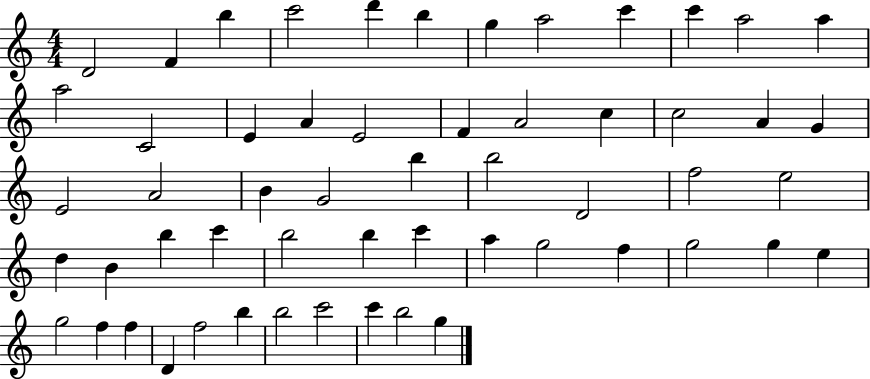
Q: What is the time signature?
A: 4/4